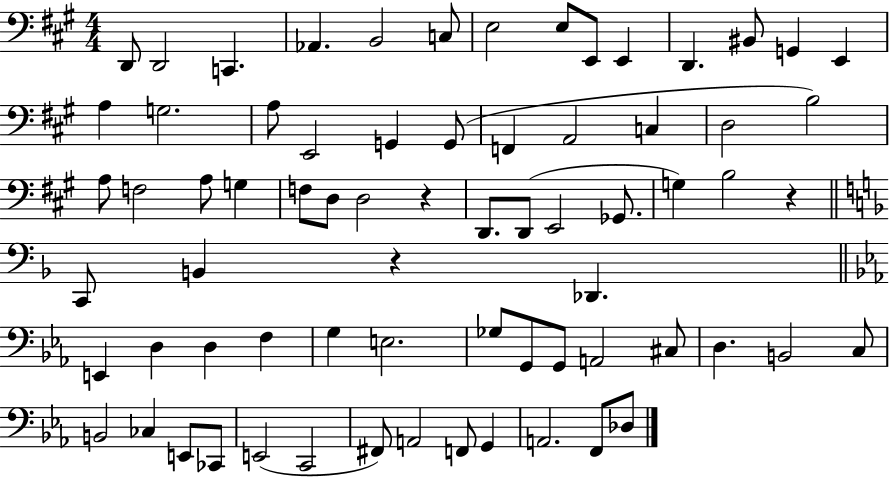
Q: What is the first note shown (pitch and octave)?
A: D2